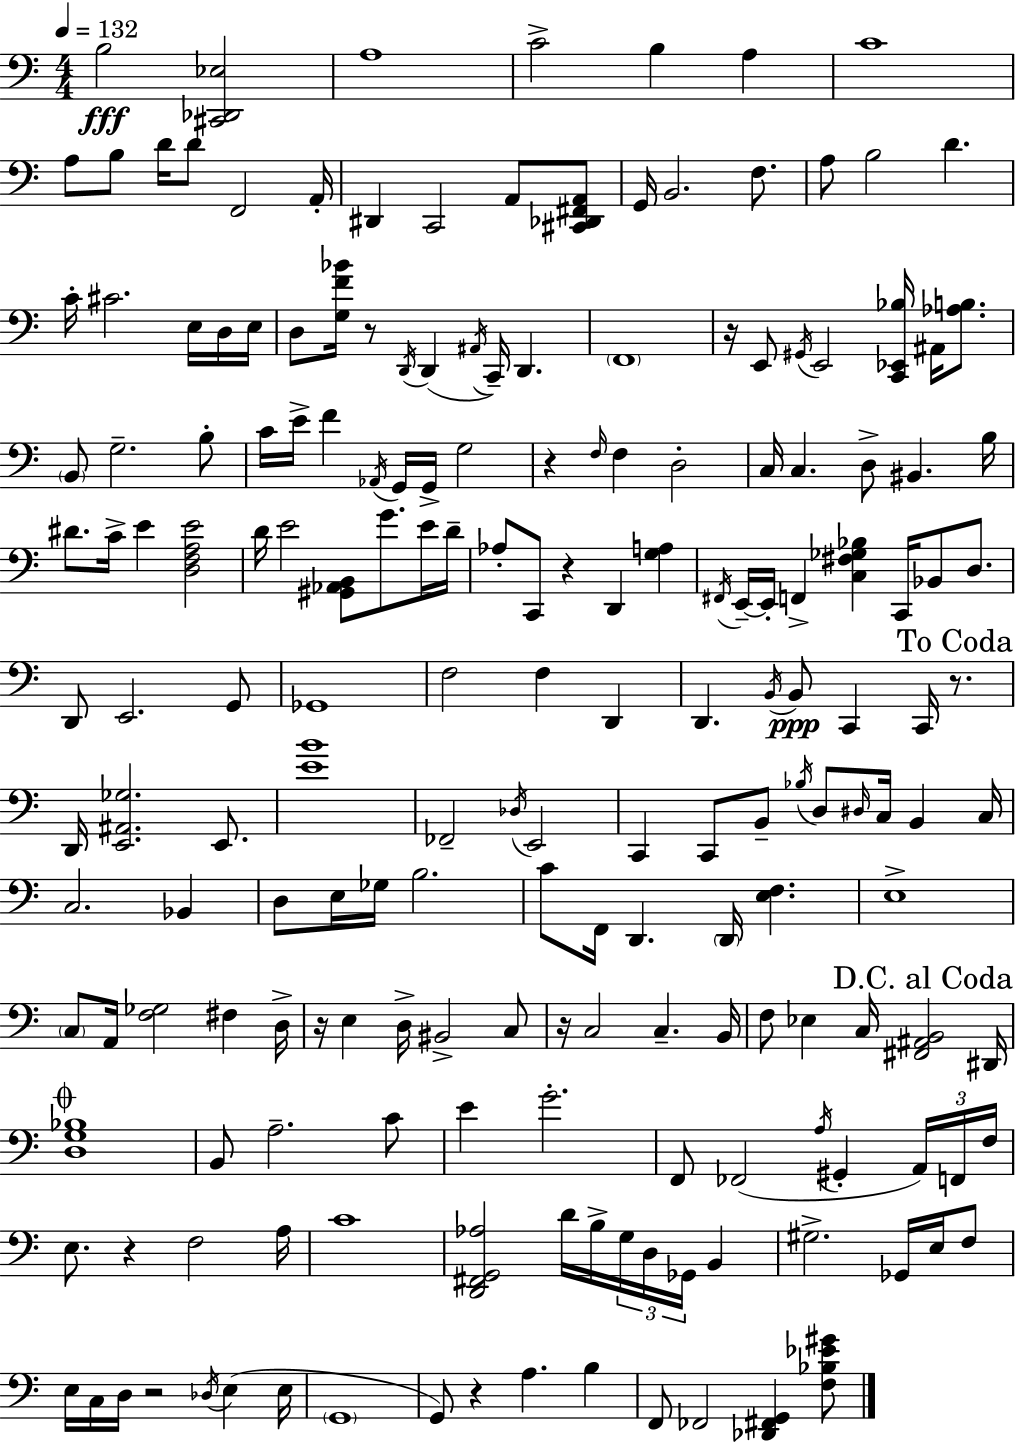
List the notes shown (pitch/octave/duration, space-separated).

B3/h [C#2,Db2,Eb3]/h A3/w C4/h B3/q A3/q C4/w A3/e B3/e D4/s D4/e F2/h A2/s D#2/q C2/h A2/e [C#2,Db2,F#2,A2]/e G2/s B2/h. F3/e. A3/e B3/h D4/q. C4/s C#4/h. E3/s D3/s E3/s D3/e [G3,F4,Bb4]/s R/e {D2/s} D2/q {A#2/s} C2/s D2/q. F2/w R/s E2/e {G#2/s} E2/h [C2,Eb2,Bb3]/s A#2/s [Ab3,B3]/e. B2/e G3/h. B3/e C4/s E4/s F4/q {Ab2/s} G2/s G2/s G3/h R/q {F3/s} F3/q D3/h C3/s C3/q. D3/e B#2/q. B3/s D#4/e. C4/s E4/q [D3,F3,A3,E4]/h D4/s E4/h [G#2,Ab2,B2]/e G4/e. E4/s D4/s Ab3/e C2/e R/q D2/q [G3,A3]/q {F#2/s} E2/s E2/s F2/q [C3,F#3,Gb3,Bb3]/q C2/s Bb2/e D3/e. D2/e E2/h. G2/e Gb2/w F3/h F3/q D2/q D2/q. {B2/s} B2/e C2/q C2/s R/e. D2/s [E2,A#2,Gb3]/h. E2/e. [E4,B4]/w Fb2/h {Db3/s} E2/h C2/q C2/e B2/e {Bb3/s} D3/e {D#3/s} C3/s B2/q C3/s C3/h. Bb2/q D3/e E3/s Gb3/s B3/h. C4/e F2/s D2/q. D2/s [E3,F3]/q. E3/w C3/e A2/s [F3,Gb3]/h F#3/q D3/s R/s E3/q D3/s B#2/h C3/e R/s C3/h C3/q. B2/s F3/e Eb3/q C3/s [F#2,A#2,B2]/h D#2/s [D3,G3,Bb3]/w B2/e A3/h. C4/e E4/q G4/h. F2/e Fb2/h {A3/s} G#2/q 3(A2/s F2/s F3/s) E3/e. R/q F3/h A3/s C4/w [D2,F#2,G2,Ab3]/h D4/s B3/s 3(G3/s D3/s Gb2/s) B2/q G#3/h. Gb2/s E3/s F3/e E3/s C3/s D3/s R/h {Db3/s} E3/q E3/s G2/w G2/e R/q A3/q. B3/q F2/e Fb2/h [Db2,F#2,G2]/q [F3,Bb3,Eb4,G#4]/e